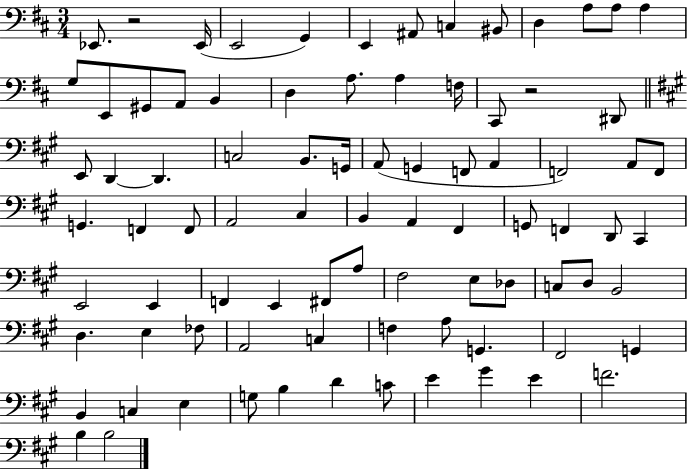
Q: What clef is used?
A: bass